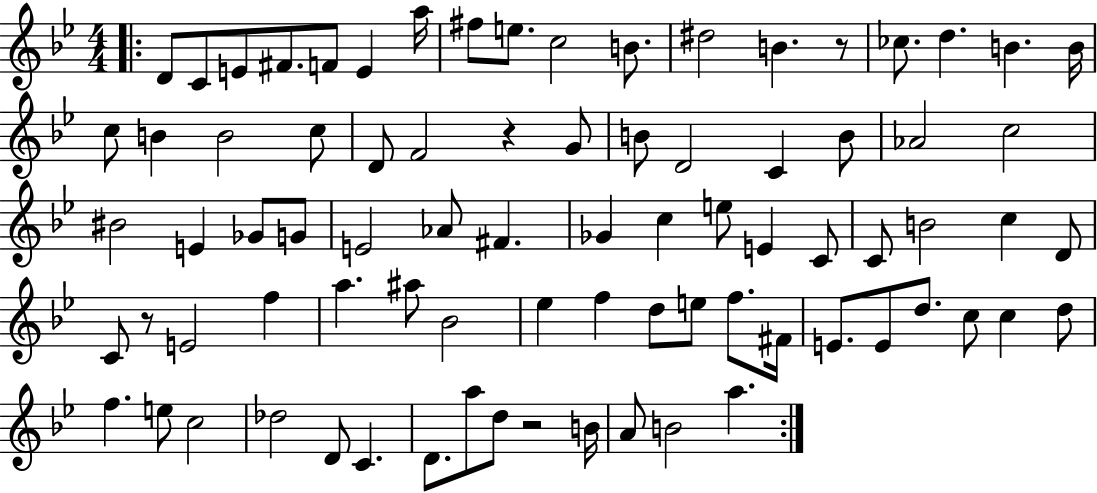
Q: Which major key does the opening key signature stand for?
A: Bb major